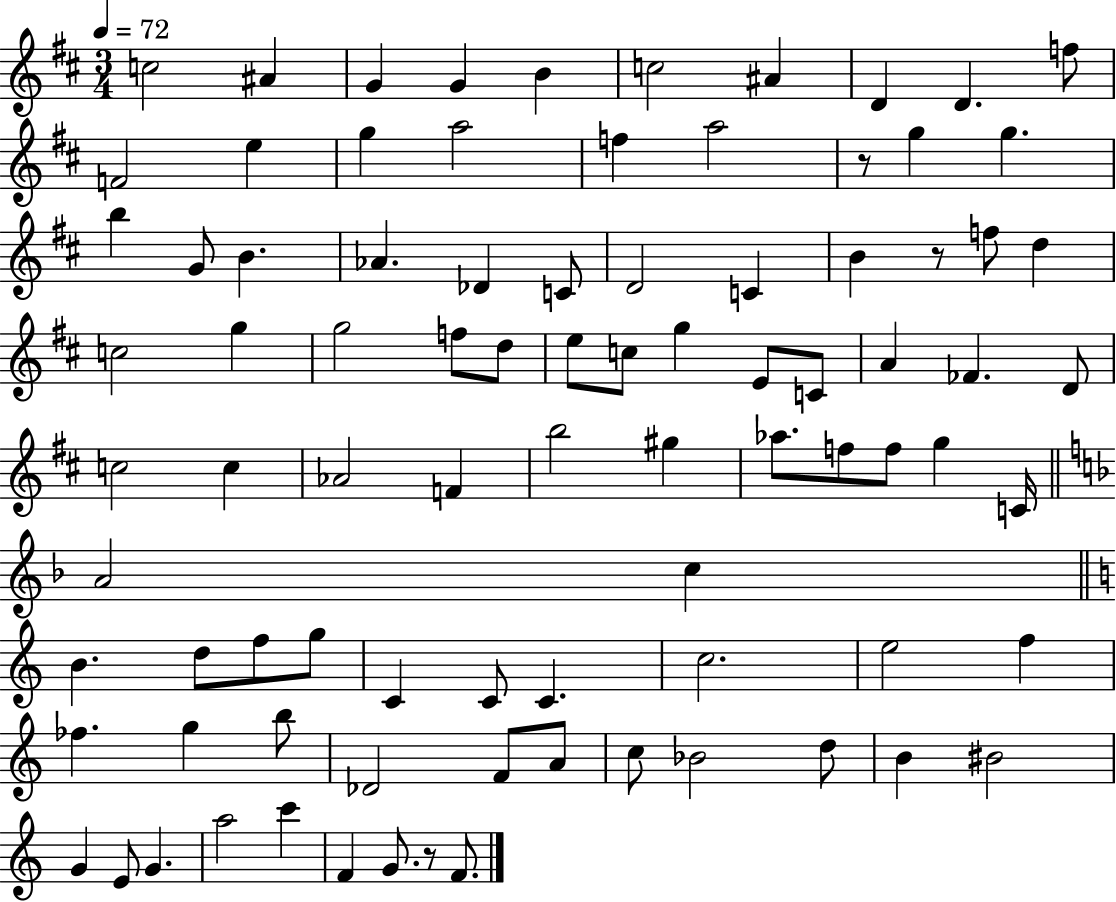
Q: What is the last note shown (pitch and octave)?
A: F4